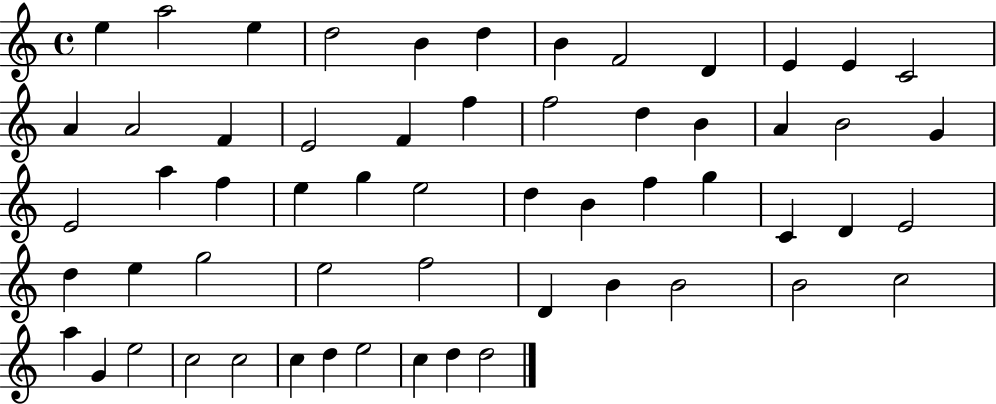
{
  \clef treble
  \time 4/4
  \defaultTimeSignature
  \key c \major
  e''4 a''2 e''4 | d''2 b'4 d''4 | b'4 f'2 d'4 | e'4 e'4 c'2 | \break a'4 a'2 f'4 | e'2 f'4 f''4 | f''2 d''4 b'4 | a'4 b'2 g'4 | \break e'2 a''4 f''4 | e''4 g''4 e''2 | d''4 b'4 f''4 g''4 | c'4 d'4 e'2 | \break d''4 e''4 g''2 | e''2 f''2 | d'4 b'4 b'2 | b'2 c''2 | \break a''4 g'4 e''2 | c''2 c''2 | c''4 d''4 e''2 | c''4 d''4 d''2 | \break \bar "|."
}